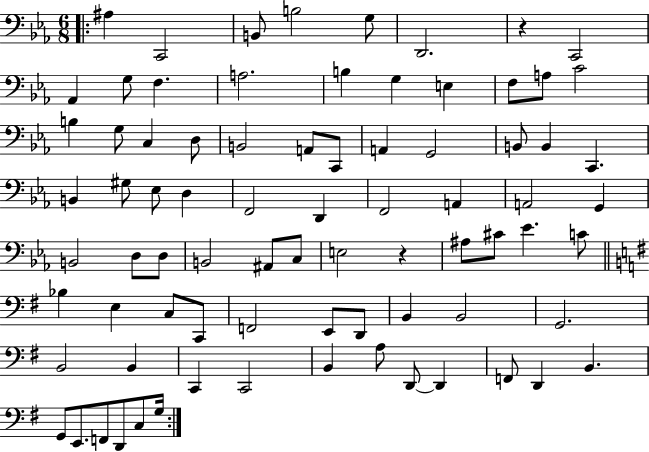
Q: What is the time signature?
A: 6/8